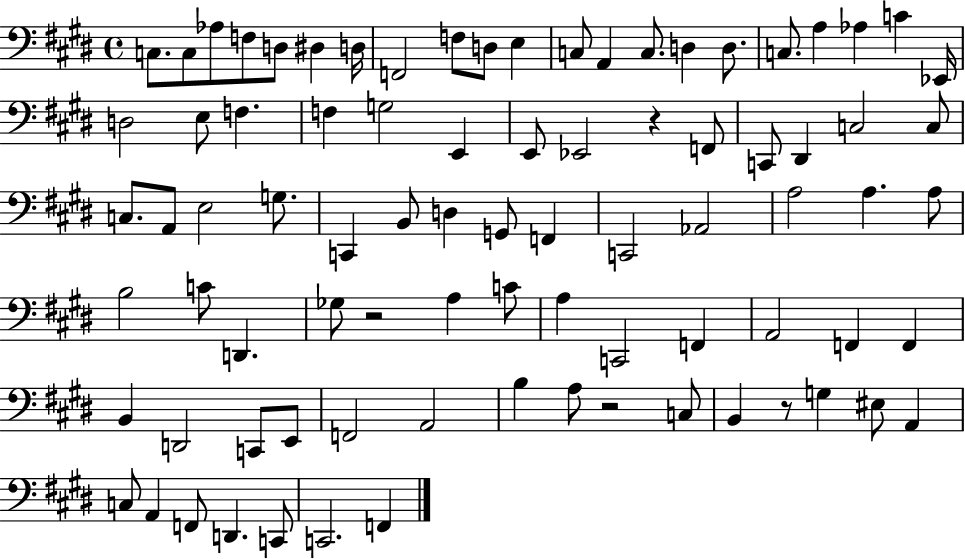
C3/e. C3/e Ab3/e F3/e D3/e D#3/q D3/s F2/h F3/e D3/e E3/q C3/e A2/q C3/e. D3/q D3/e. C3/e. A3/q Ab3/q C4/q Eb2/s D3/h E3/e F3/q. F3/q G3/h E2/q E2/e Eb2/h R/q F2/e C2/e D#2/q C3/h C3/e C3/e. A2/e E3/h G3/e. C2/q B2/e D3/q G2/e F2/q C2/h Ab2/h A3/h A3/q. A3/e B3/h C4/e D2/q. Gb3/e R/h A3/q C4/e A3/q C2/h F2/q A2/h F2/q F2/q B2/q D2/h C2/e E2/e F2/h A2/h B3/q A3/e R/h C3/e B2/q R/e G3/q E#3/e A2/q C3/e A2/q F2/e D2/q. C2/e C2/h. F2/q